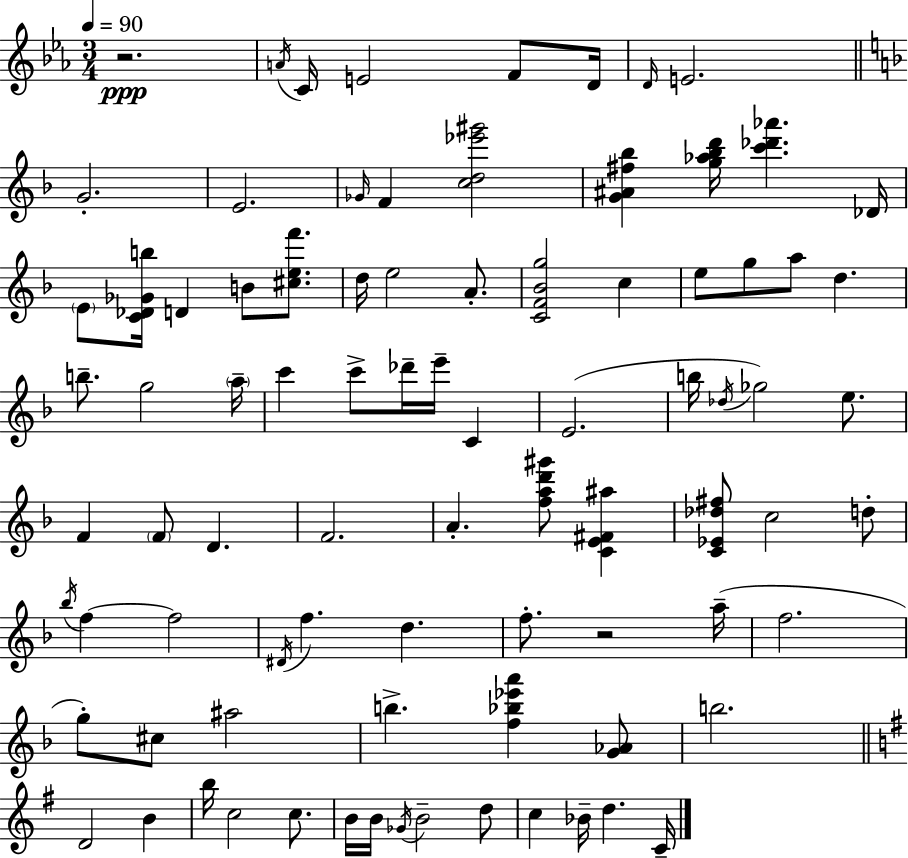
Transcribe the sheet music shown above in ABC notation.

X:1
T:
M:3/4
L:1/8
Q:1/4=90
K:Cm
!ppp!z6 | {/=A/2} C/2 =E4 F D/2 | {D/2} =E6 ||
K:Dm
.G6 | E6 | {_G/2} F2 [cd_e'^g']4 | [G^A^fb]2 [g_abd']/2 [c'_d'_a']3 _D/2 |
E [C_D_G=b]/2 =D2 =B [^cef']3/2 | d/2 e4 .A3/2 | [CFBg]4 c2 | e g a d3 |
!tenuto!=b3/2 g4 !tenuto!a/2 | c'2 !accent!c' !tenuto!_d'/2 !tenuto!e'/2 C2 | (E6 | =b/2 {/_d/2} _g4) e3/2 |
F2 F D3 | F6 | .A3 [fad'^g'] [CE^F^a]2 | [C_E_d^f] c4 .=d |
{/b/2} f2- f4 | {/^D/2} f3 =d3 | .f3/2 z4 (!tenuto!a/2 | f6 |
.g) ^c ^a4 | !accent!=b3 [f_b_e'a']2 [G_A] | =b6 ||
K:G
D4 B2 | b/2 c4 c3/2 | B/2 B/2 {/_G/2} !tenuto!B4 d | c2 !tenuto!_B/2 d3 !tenuto!C/2 |]